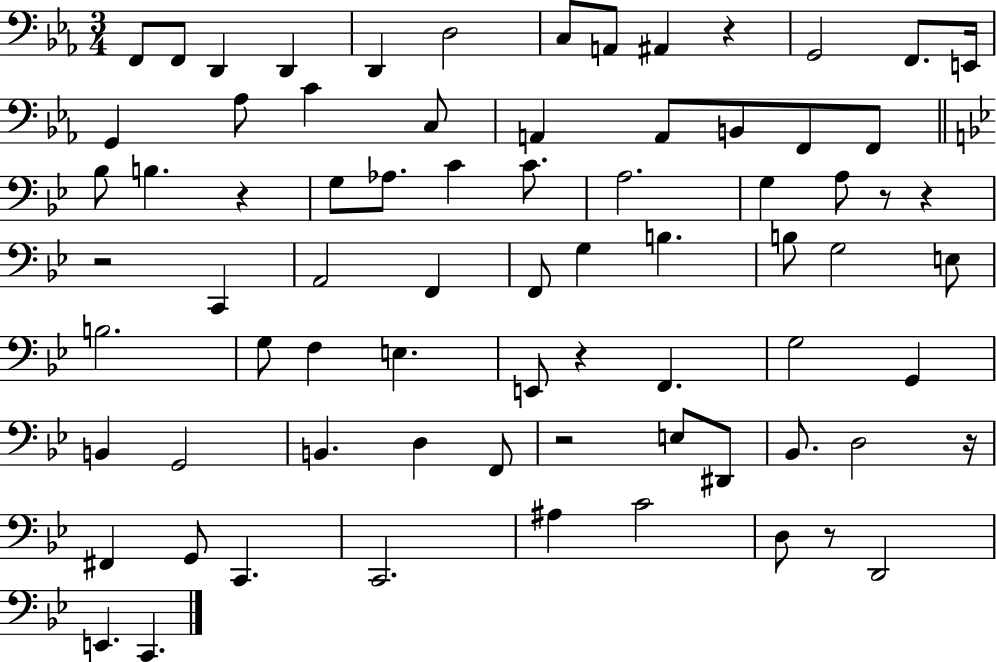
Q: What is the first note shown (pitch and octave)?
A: F2